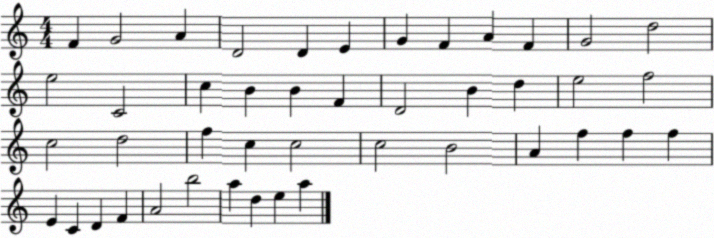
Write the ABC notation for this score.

X:1
T:
M:4/4
L:1/8
K:C
F2 G4 A2 | D4 D2 E2 | G2 F2 A2 F2 | G4 d4 |
e4 C4 | c2 B2 B2 F2 | D4 B2 d2 | e4 f4 |
c4 d4 | f2 c2 c4 | c4 B4 | A2 f2 f2 f2 |
E2 C2 D2 F2 | A4 b4 | a2 d2 e2 a2 |]